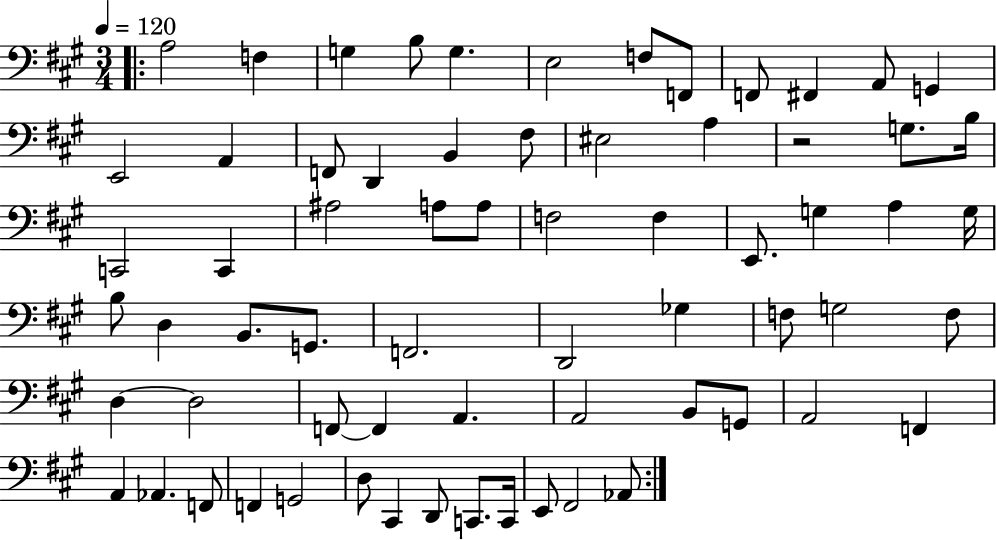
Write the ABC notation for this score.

X:1
T:
M:3/4
L:1/8
Q:1/4=120
K:A clef=bass
|: A,4 =F,2 | =G,2 B, =G,3 | E,4 =F, =F,, | =F,, ^F,,2 A,, =G,,2 |
E,,4 A,,2 | =F,, D,,2 B,,2 ^F, | ^E,4 A,2 | z4 =G,3/2 B,/2 |
=C,,4 =C,,2 | ^A,4 =A, =A, | =F,4 =F,2 | E,,3/2 =G,2 A,2 =G,/2 |
B, D,2 B,,3/2 =G,,3/2 | =F,,6 | D,,4 _G,2 | =F, =G,4 =F, |
D,2- D,4 | =F,,- =F,,2 A,,3 | A,,4 B,, =G,, | A,,4 =F,,2 |
A,,2 _A,,3 =F,, | =F,,2 =G,,4 | D, C,,2 D,, =C,,3/2 =C,,/2 | E,, F,,4 _A,, :|